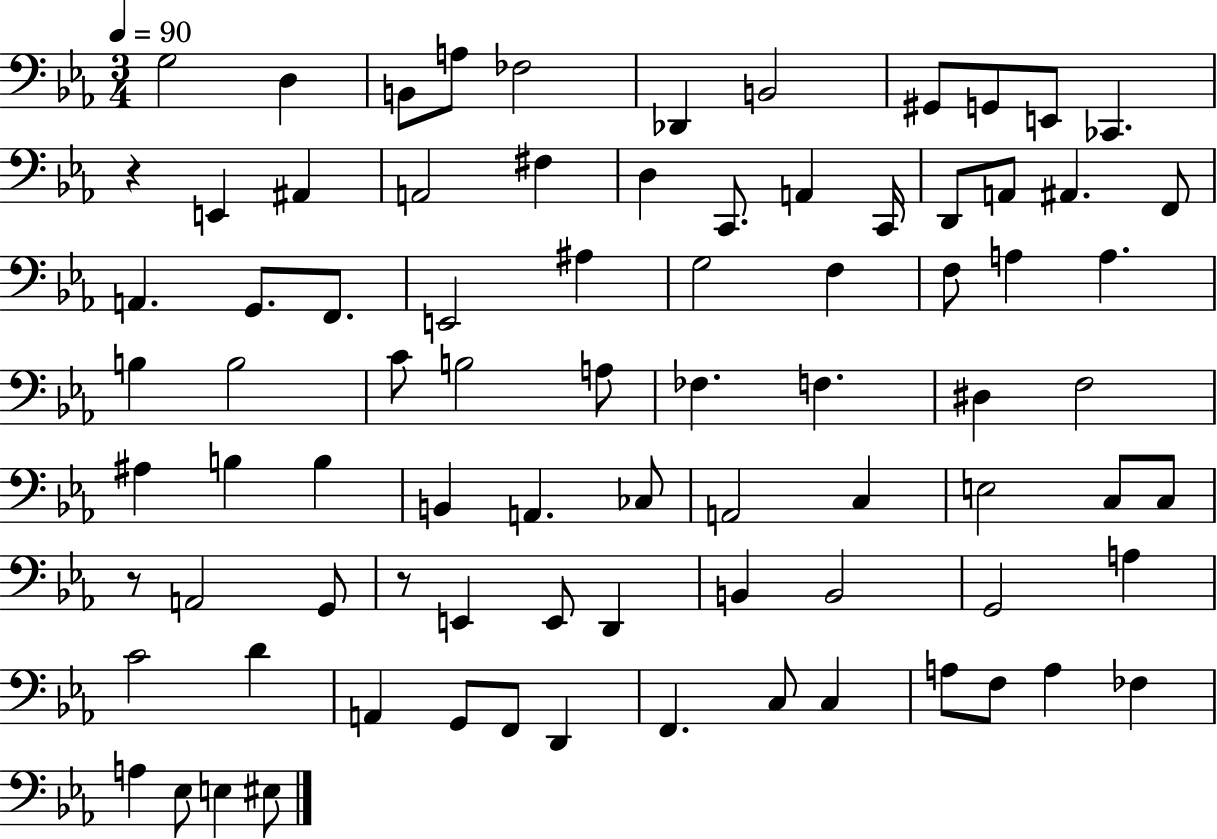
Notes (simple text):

G3/h D3/q B2/e A3/e Fb3/h Db2/q B2/h G#2/e G2/e E2/e Cb2/q. R/q E2/q A#2/q A2/h F#3/q D3/q C2/e. A2/q C2/s D2/e A2/e A#2/q. F2/e A2/q. G2/e. F2/e. E2/h A#3/q G3/h F3/q F3/e A3/q A3/q. B3/q B3/h C4/e B3/h A3/e Fb3/q. F3/q. D#3/q F3/h A#3/q B3/q B3/q B2/q A2/q. Cb3/e A2/h C3/q E3/h C3/e C3/e R/e A2/h G2/e R/e E2/q E2/e D2/q B2/q B2/h G2/h A3/q C4/h D4/q A2/q G2/e F2/e D2/q F2/q. C3/e C3/q A3/e F3/e A3/q Fb3/q A3/q Eb3/e E3/q E#3/e